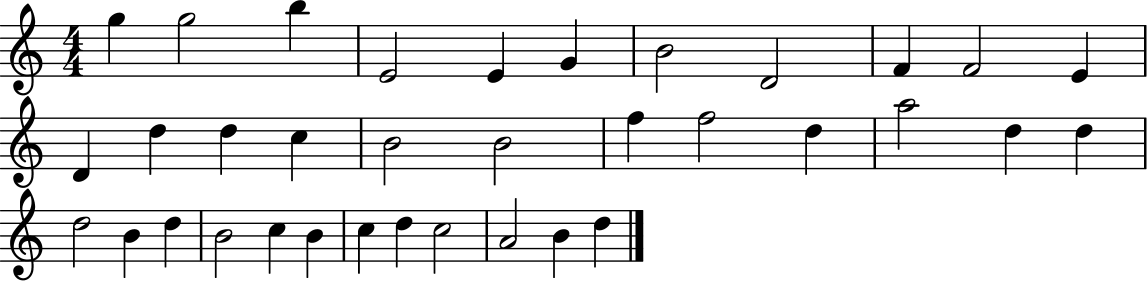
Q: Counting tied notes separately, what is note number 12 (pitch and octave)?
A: D4